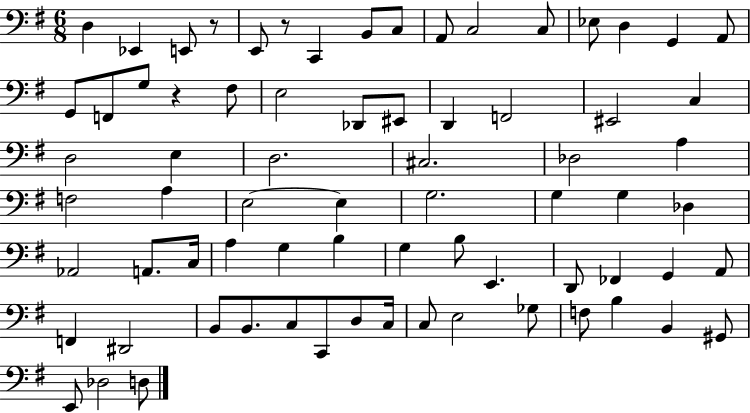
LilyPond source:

{
  \clef bass
  \numericTimeSignature
  \time 6/8
  \key g \major
  d4 ees,4 e,8 r8 | e,8 r8 c,4 b,8 c8 | a,8 c2 c8 | ees8 d4 g,4 a,8 | \break g,8 f,8 g8 r4 fis8 | e2 des,8 eis,8 | d,4 f,2 | eis,2 c4 | \break d2 e4 | d2. | cis2. | des2 a4 | \break f2 a4 | e2~ e4 | g2. | g4 g4 des4 | \break aes,2 a,8. c16 | a4 g4 b4 | g4 b8 e,4. | d,8 fes,4 g,4 a,8 | \break f,4 dis,2 | b,8 b,8. c8 c,8 d8 c16 | c8 e2 ges8 | f8 b4 b,4 gis,8 | \break e,8 des2 d8 | \bar "|."
}